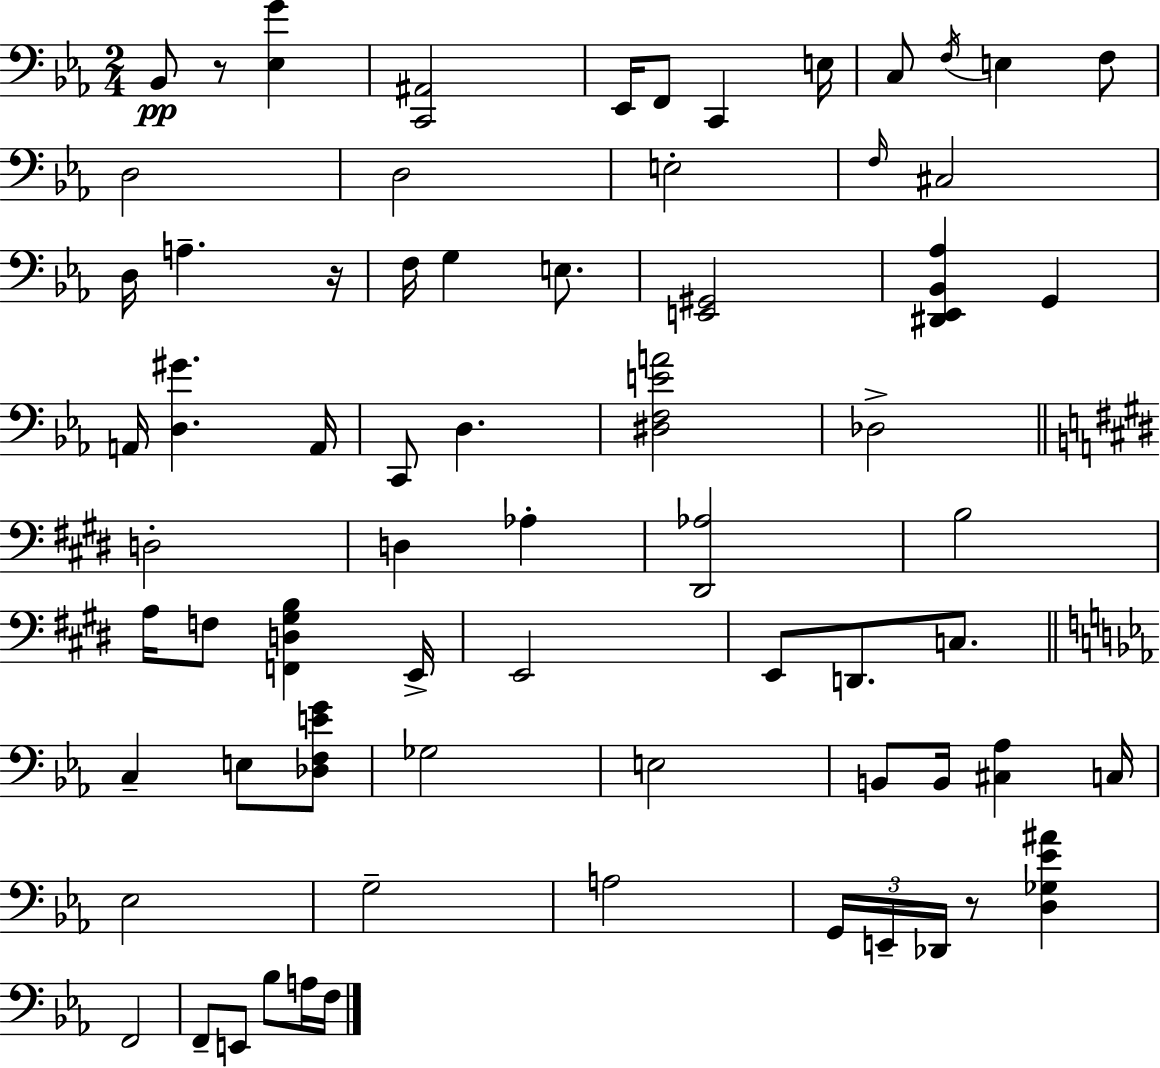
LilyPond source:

{
  \clef bass
  \numericTimeSignature
  \time 2/4
  \key c \minor
  bes,8\pp r8 <ees g'>4 | <c, ais,>2 | ees,16 f,8 c,4 e16 | c8 \acciaccatura { f16 } e4 f8 | \break d2 | d2 | e2-. | \grace { f16 } cis2 | \break d16 a4.-- r16 | f16 g4 e8. | <e, gis,>2 | <dis, ees, bes, aes>4 g,4 | \break a,16 <d gis'>4. a,16 | c,8 d4. | <dis f e' a'>2 | des2-> | \break \bar "||" \break \key e \major d2-. | d4 aes4-. | <dis, aes>2 | b2 | \break a16 f8 <f, d gis b>4 e,16-> | e,2 | e,8 d,8. c8. | \bar "||" \break \key c \minor c4-- e8 <des f e' g'>8 | ges2 | e2 | b,8 b,16 <cis aes>4 c16 | \break ees2 | g2-- | a2 | \tuplet 3/2 { g,16 e,16-- des,16 } r8 <d ges ees' ais'>4 | \break f,2 | f,8-- e,8 bes8 a16 f16 | \bar "|."
}